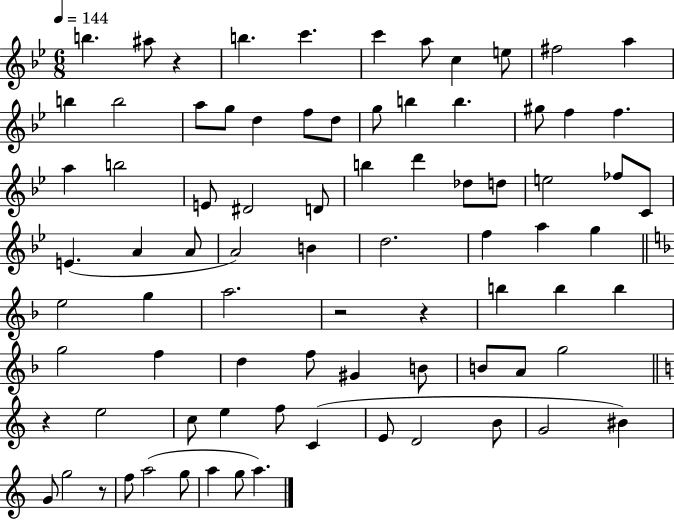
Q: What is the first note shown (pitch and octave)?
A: B5